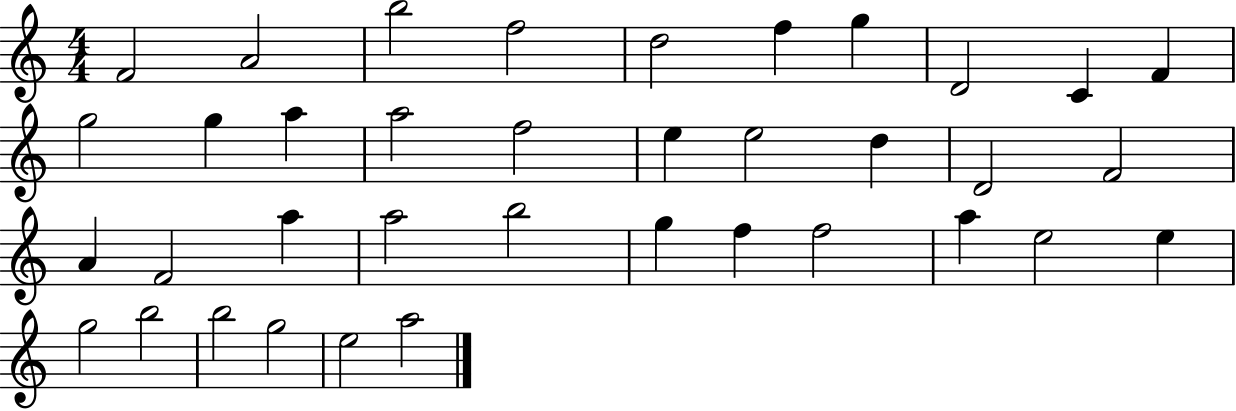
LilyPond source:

{
  \clef treble
  \numericTimeSignature
  \time 4/4
  \key c \major
  f'2 a'2 | b''2 f''2 | d''2 f''4 g''4 | d'2 c'4 f'4 | \break g''2 g''4 a''4 | a''2 f''2 | e''4 e''2 d''4 | d'2 f'2 | \break a'4 f'2 a''4 | a''2 b''2 | g''4 f''4 f''2 | a''4 e''2 e''4 | \break g''2 b''2 | b''2 g''2 | e''2 a''2 | \bar "|."
}